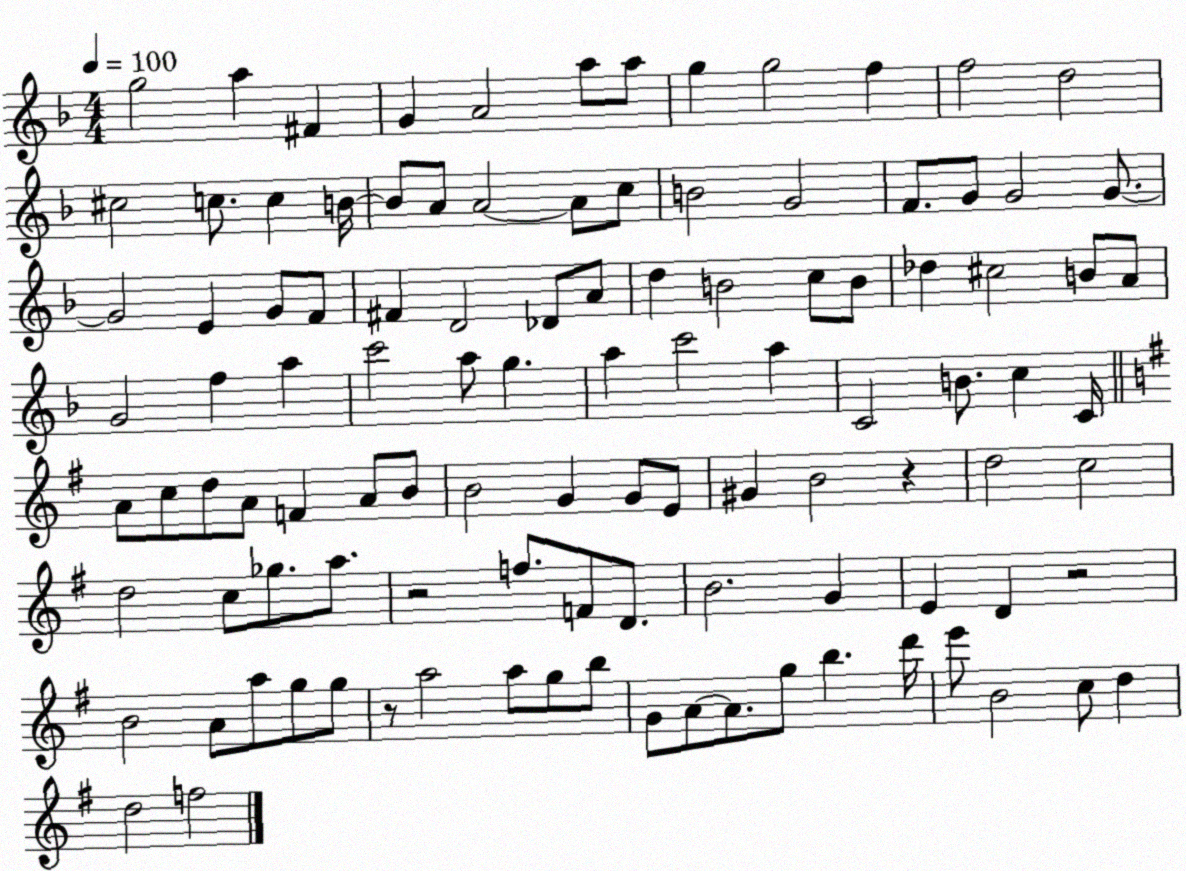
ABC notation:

X:1
T:
M:4/4
L:1/8
Q:1/4=100
K:F
g4 a2 ^F2 | G2 A4 a a | g2 g4 f2 | f4 d4 |
^c4 =c3/2 =c2 =B/2- | =B A A4- A c | =B4 G4 | F3/2 G G4 G3/2- |
G4 E2 G F | ^F2 D4 _D A | d2 =B4 c =B | _d2 ^c4 =B A |
G4 f2 a2 | c'4 a g3 | a2 c'4 a2 | C4 =B3/2 c2 C/2 ||
K:Em
A c d A =F2 A B | B4 G2 G E | ^G2 B4 z2 | d4 c4 |
d4 c _g3/2 a3/2 | z4 =f3/2 =F D3/2 | B6 G2 | E2 D2 z4 |
B4 A a g g | z a4 a g b | G A- A3/2 g b3 d'/2 | e' B4 c d2 |
d4 =f4 |]